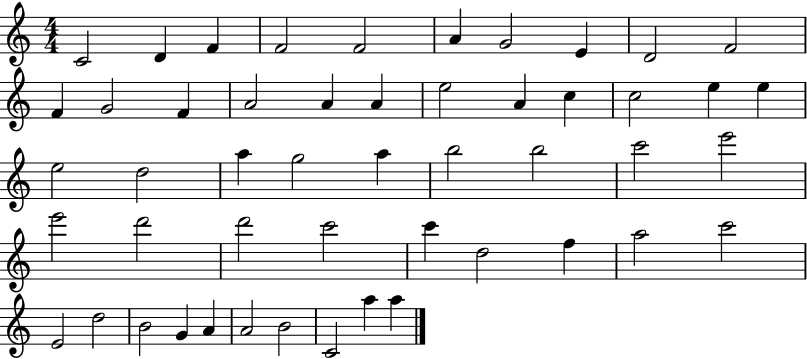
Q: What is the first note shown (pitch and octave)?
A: C4